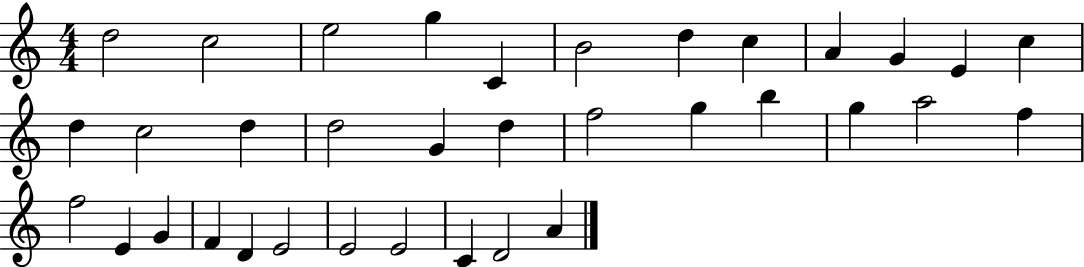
{
  \clef treble
  \numericTimeSignature
  \time 4/4
  \key c \major
  d''2 c''2 | e''2 g''4 c'4 | b'2 d''4 c''4 | a'4 g'4 e'4 c''4 | \break d''4 c''2 d''4 | d''2 g'4 d''4 | f''2 g''4 b''4 | g''4 a''2 f''4 | \break f''2 e'4 g'4 | f'4 d'4 e'2 | e'2 e'2 | c'4 d'2 a'4 | \break \bar "|."
}